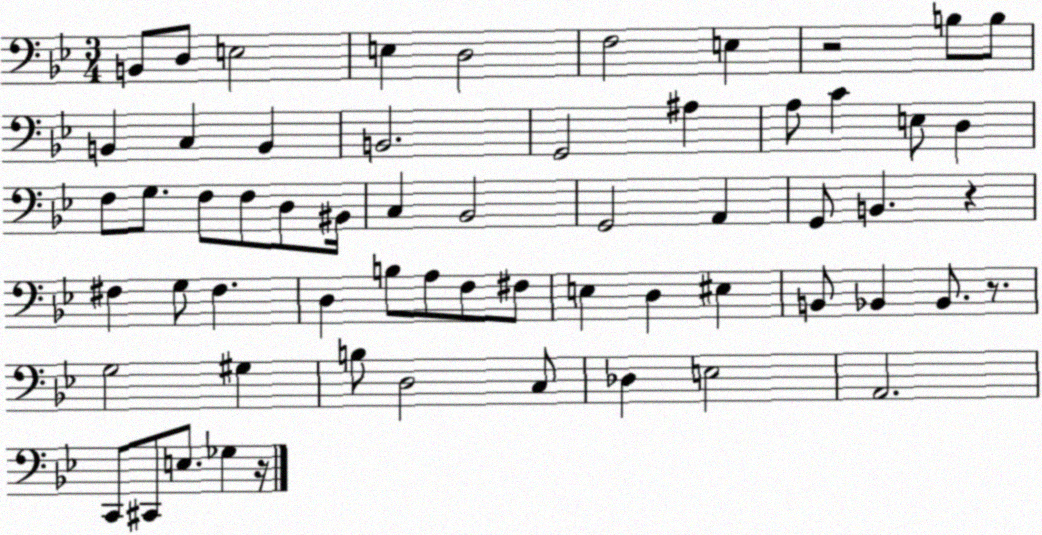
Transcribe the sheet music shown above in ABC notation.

X:1
T:
M:3/4
L:1/8
K:Bb clef=bass
=B,, D, =E,4 | =E,2 D,4 | F,4 =E,2 | z4 =B, =B, |
=B,,2 C,2 =B,,2 | =B,,6 | G,,4 ^A,2 | A, C2 =E, D,2 |
F, G,3/2 F, F, D, ^B,,/2 | C,2 B,,4 | G,,4 A,,2 | G,, =B,,3 z2 |
^F,2 G, ^F,3 | D,2 =B, A, F, ^F, | =E,2 D,2 ^E,2 | =B,, _B,,2 _B,,3/2 z3/2 |
G,4 ^G,2 | =B, D,4 C, | _D,2 =E,4 | A,,6 |
C,, ^C,, =E,3/2 _G,2 z/2 |]